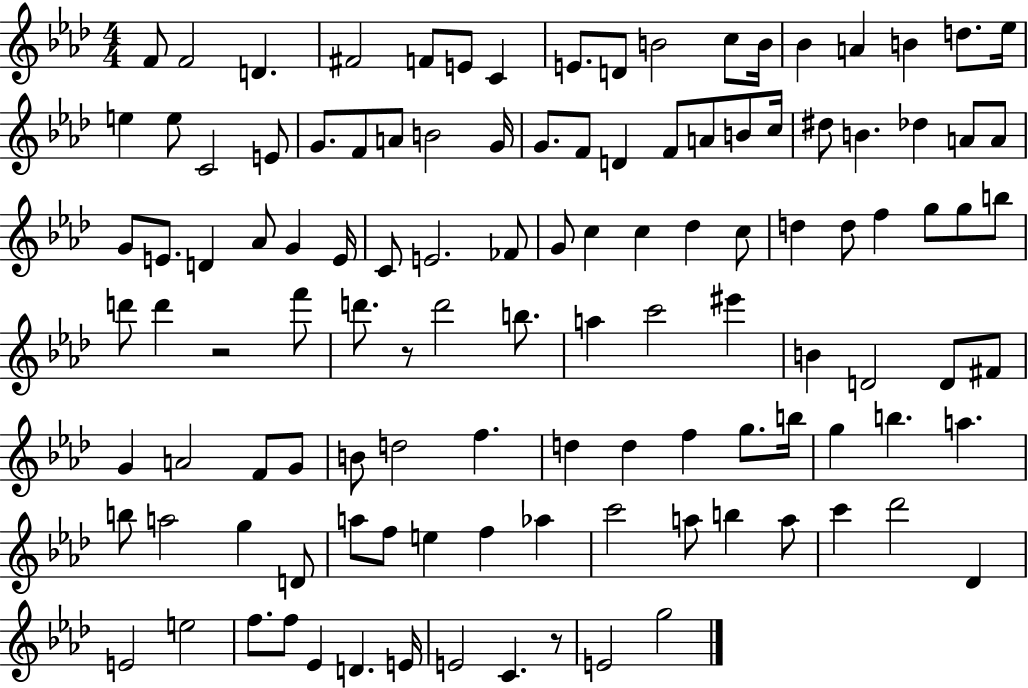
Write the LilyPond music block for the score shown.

{
  \clef treble
  \numericTimeSignature
  \time 4/4
  \key aes \major
  f'8 f'2 d'4. | fis'2 f'8 e'8 c'4 | e'8. d'8 b'2 c''8 b'16 | bes'4 a'4 b'4 d''8. ees''16 | \break e''4 e''8 c'2 e'8 | g'8. f'8 a'8 b'2 g'16 | g'8. f'8 d'4 f'8 a'8 b'8 c''16 | dis''8 b'4. des''4 a'8 a'8 | \break g'8 e'8. d'4 aes'8 g'4 e'16 | c'8 e'2. fes'8 | g'8 c''4 c''4 des''4 c''8 | d''4 d''8 f''4 g''8 g''8 b''8 | \break d'''8 d'''4 r2 f'''8 | d'''8. r8 d'''2 b''8. | a''4 c'''2 eis'''4 | b'4 d'2 d'8 fis'8 | \break g'4 a'2 f'8 g'8 | b'8 d''2 f''4. | d''4 d''4 f''4 g''8. b''16 | g''4 b''4. a''4. | \break b''8 a''2 g''4 d'8 | a''8 f''8 e''4 f''4 aes''4 | c'''2 a''8 b''4 a''8 | c'''4 des'''2 des'4 | \break e'2 e''2 | f''8. f''8 ees'4 d'4. e'16 | e'2 c'4. r8 | e'2 g''2 | \break \bar "|."
}